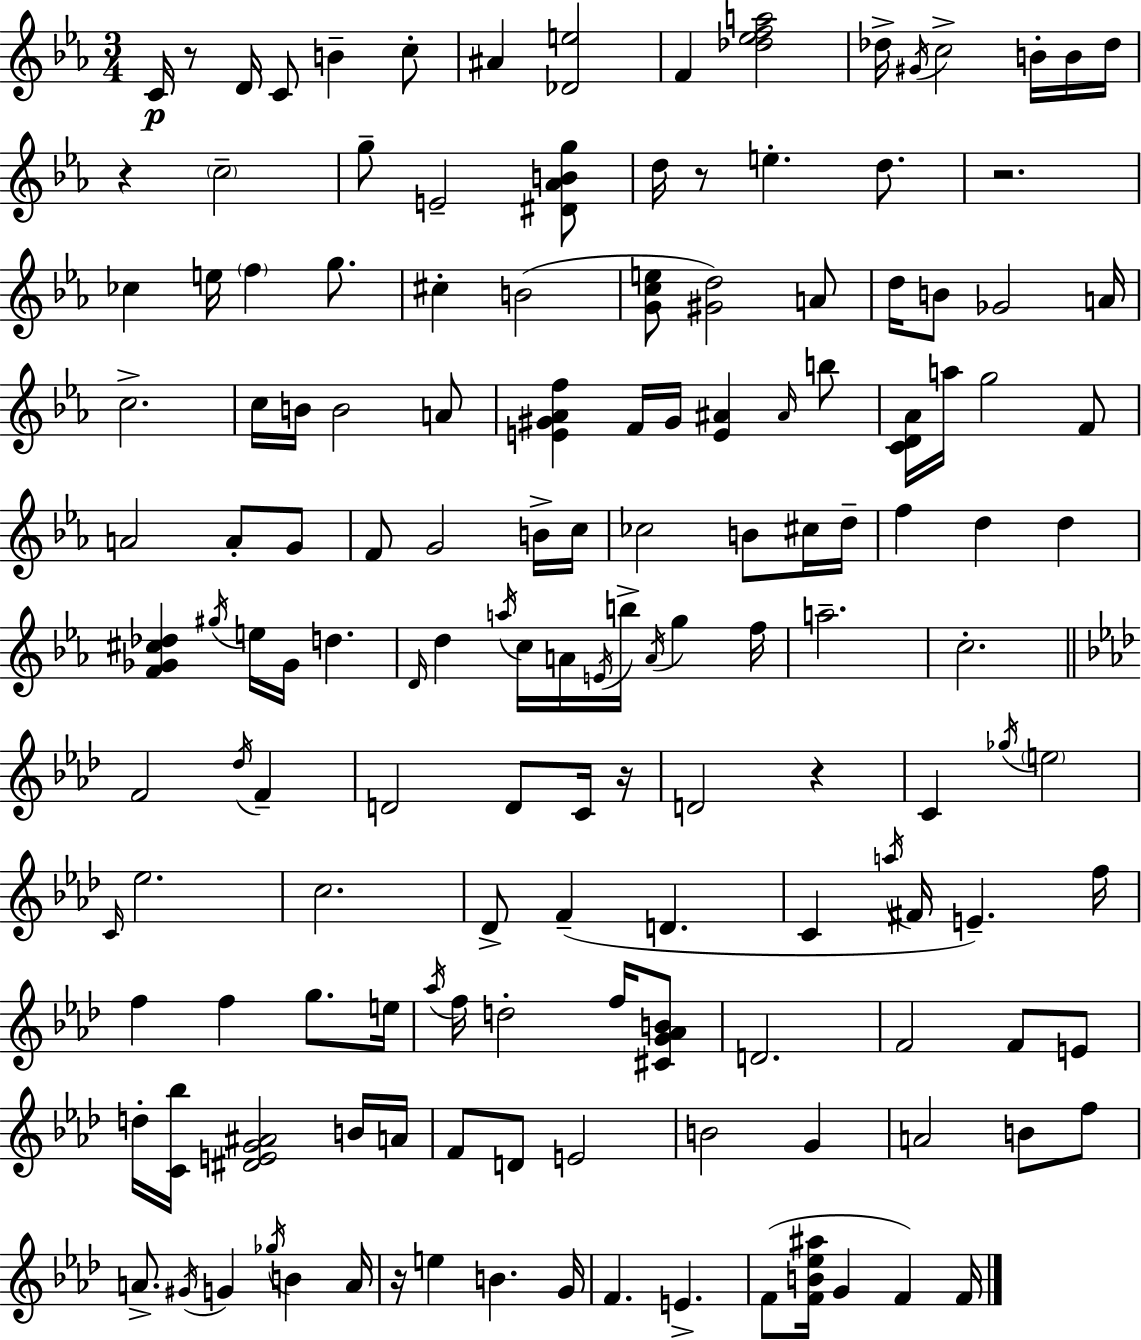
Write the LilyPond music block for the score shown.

{
  \clef treble
  \numericTimeSignature
  \time 3/4
  \key c \minor
  c'16\p r8 d'16 c'8 b'4-- c''8-. | ais'4 <des' e''>2 | f'4 <des'' ees'' f'' a''>2 | des''16-> \acciaccatura { gis'16 } c''2-> b'16-. b'16 des''16 | \break r4 \parenthesize c''2-- | g''8-- e'2-- <dis' aes' b' g''>8 | d''16 r8 e''4.-. d''8. | r2. | \break ces''4 e''16 \parenthesize f''4 g''8. | cis''4-. b'2( | <g' c'' e''>8 <gis' d''>2) a'8 | d''16 b'8 ges'2 a'16 | \break c''2.-> | c''16 b'16 b'2 a'8 | <e' gis' aes' f''>4 f'16 gis'16 <e' ais'>4 \grace { ais'16 } b''8 | <c' d' aes'>16 a''16 g''2 f'8 | \break a'2 a'8-. g'8 | f'8 g'2 b'16-> c''16 | ces''2 b'8 cis''16 d''16-- | f''4 d''4 d''4 | \break <f' ges' cis'' des''>4 \acciaccatura { gis''16 } e''16 ges'16 d''4. | \grace { d'16 } d''4 \acciaccatura { a''16 } c''16 a'16 \acciaccatura { e'16 } b''16-> \acciaccatura { a'16 } g''4 f''16 | a''2.-- | c''2.-. | \break \bar "||" \break \key f \minor f'2 \acciaccatura { des''16 } f'4-- | d'2 d'8 c'16 r16 | d'2 r4 | c'4 \acciaccatura { ges''16 } \parenthesize e''2 | \break \grace { c'16 } ees''2. | c''2. | des'8-> f'4--( d'4. | c'4 \acciaccatura { a''16 } fis'16 e'4.--) f''16 | \break f''4 f''4 g''8. e''16 | \acciaccatura { aes''16 } f''16 d''2-. f''16 <cis' g' aes' b'>8 | d'2. | f'2 f'8 e'8 | \break d''16-. <c' bes''>16 <dis' e' g' ais'>2 b'16 a'16 | f'8 d'8 e'2 | b'2 g'4 | a'2 b'8 f''8 | \break a'8.-> \acciaccatura { gis'16 } g'4 \acciaccatura { ges''16 } b'4 a'16 | r16 e''4 b'4. g'16 | f'4. e'4.-> | f'8( <f' b' ees'' ais''>16 g'4 f'4) f'16 | \break \bar "|."
}